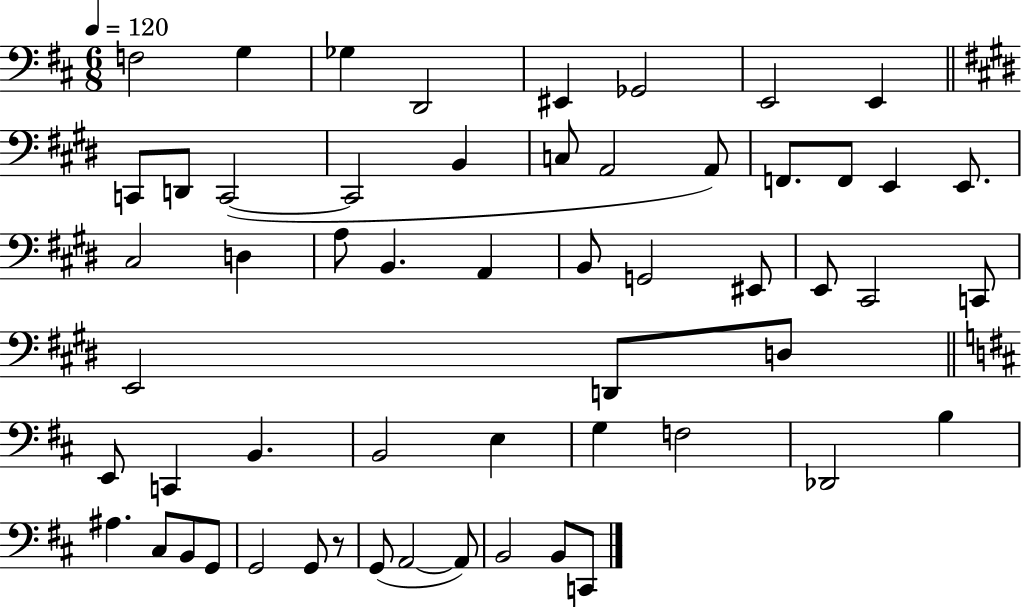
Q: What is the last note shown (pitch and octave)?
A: C2